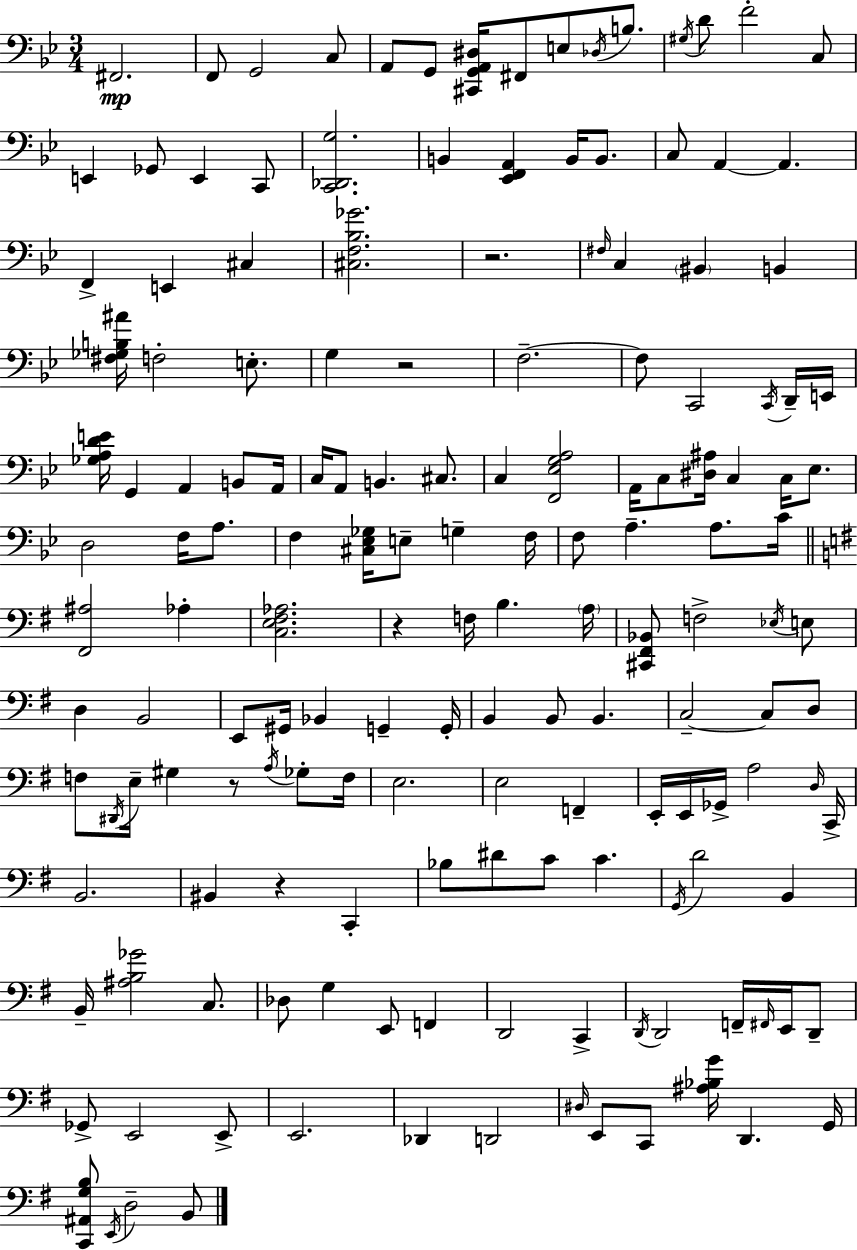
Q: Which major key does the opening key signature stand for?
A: Bb major